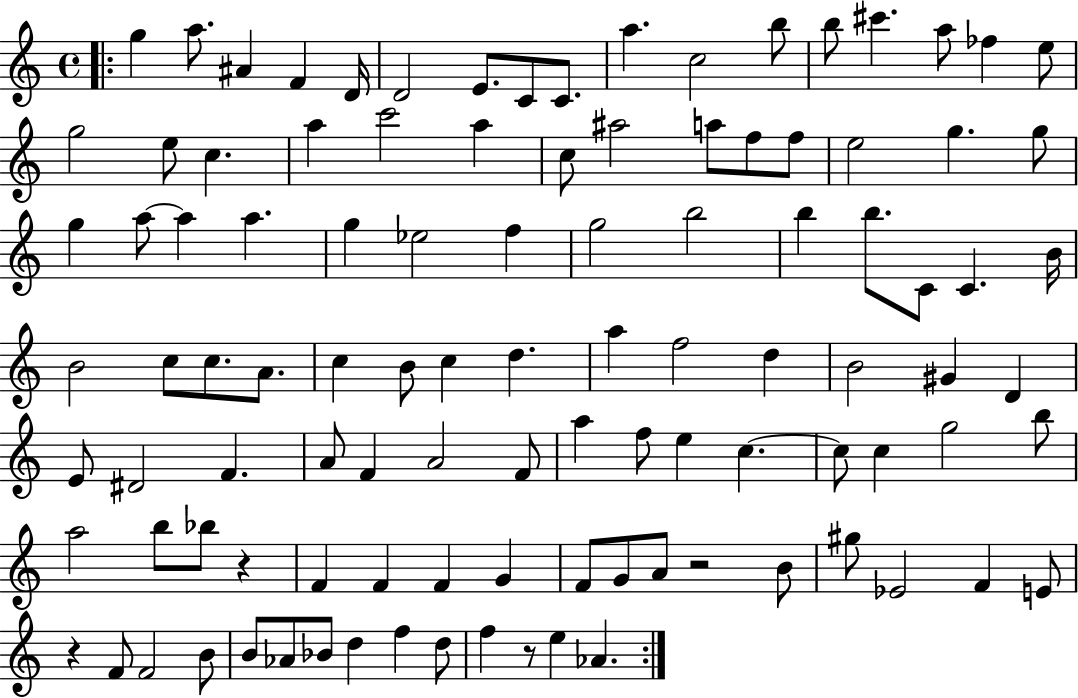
G5/q A5/e. A#4/q F4/q D4/s D4/h E4/e. C4/e C4/e. A5/q. C5/h B5/e B5/e C#6/q. A5/e Fb5/q E5/e G5/h E5/e C5/q. A5/q C6/h A5/q C5/e A#5/h A5/e F5/e F5/e E5/h G5/q. G5/e G5/q A5/e A5/q A5/q. G5/q Eb5/h F5/q G5/h B5/h B5/q B5/e. C4/e C4/q. B4/s B4/h C5/e C5/e. A4/e. C5/q B4/e C5/q D5/q. A5/q F5/h D5/q B4/h G#4/q D4/q E4/e D#4/h F4/q. A4/e F4/q A4/h F4/e A5/q F5/e E5/q C5/q. C5/e C5/q G5/h B5/e A5/h B5/e Bb5/e R/q F4/q F4/q F4/q G4/q F4/e G4/e A4/e R/h B4/e G#5/e Eb4/h F4/q E4/e R/q F4/e F4/h B4/e B4/e Ab4/e Bb4/e D5/q F5/q D5/e F5/q R/e E5/q Ab4/q.